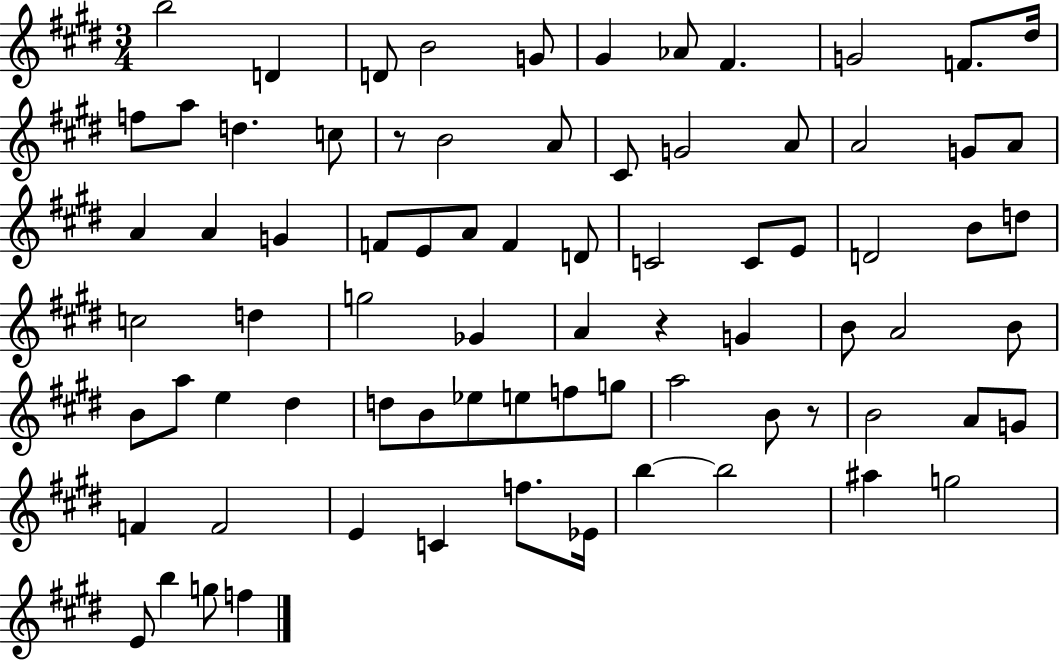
{
  \clef treble
  \numericTimeSignature
  \time 3/4
  \key e \major
  b''2 d'4 | d'8 b'2 g'8 | gis'4 aes'8 fis'4. | g'2 f'8. dis''16 | \break f''8 a''8 d''4. c''8 | r8 b'2 a'8 | cis'8 g'2 a'8 | a'2 g'8 a'8 | \break a'4 a'4 g'4 | f'8 e'8 a'8 f'4 d'8 | c'2 c'8 e'8 | d'2 b'8 d''8 | \break c''2 d''4 | g''2 ges'4 | a'4 r4 g'4 | b'8 a'2 b'8 | \break b'8 a''8 e''4 dis''4 | d''8 b'8 ees''8 e''8 f''8 g''8 | a''2 b'8 r8 | b'2 a'8 g'8 | \break f'4 f'2 | e'4 c'4 f''8. ees'16 | b''4~ b''2 | ais''4 g''2 | \break e'8 b''4 g''8 f''4 | \bar "|."
}